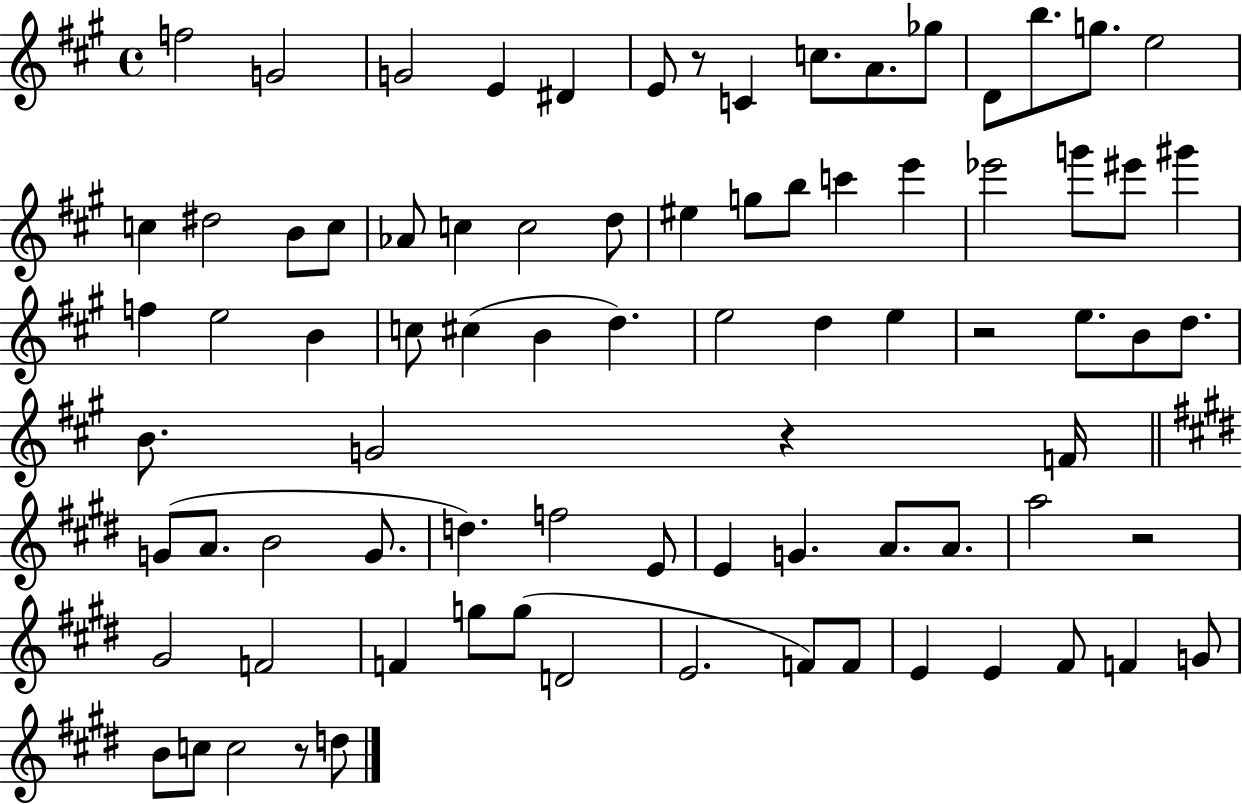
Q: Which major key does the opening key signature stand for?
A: A major